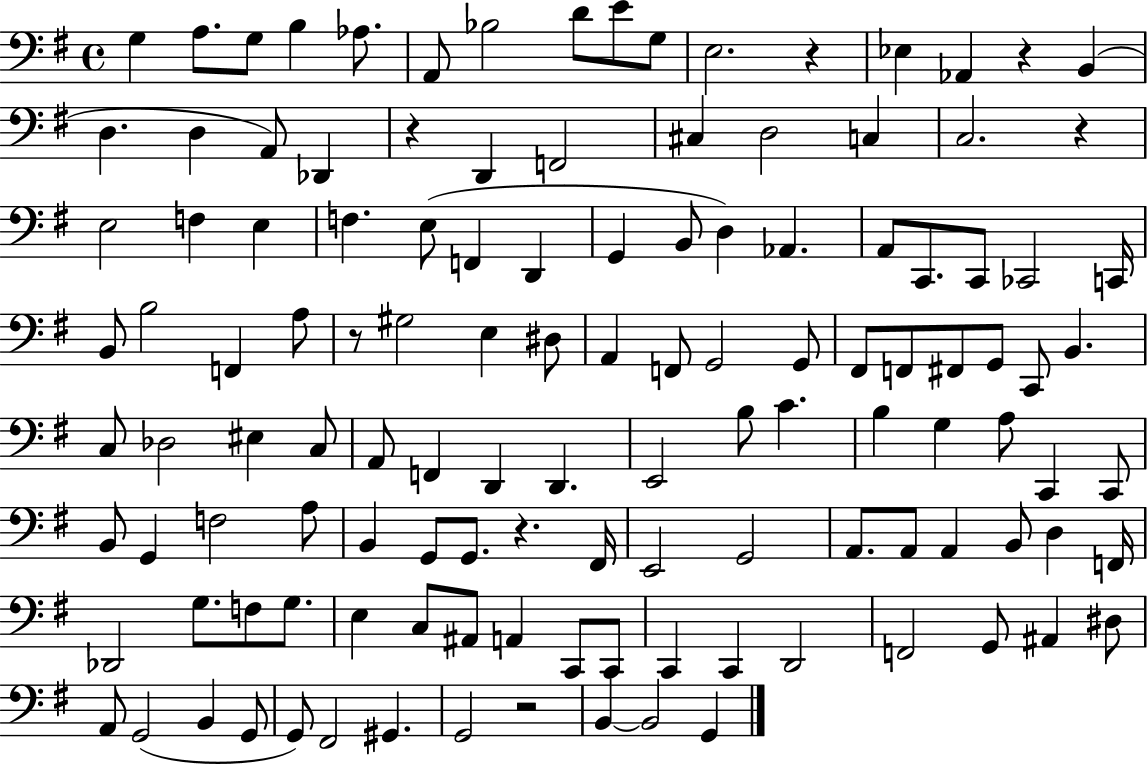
G3/q A3/e. G3/e B3/q Ab3/e. A2/e Bb3/h D4/e E4/e G3/e E3/h. R/q Eb3/q Ab2/q R/q B2/q D3/q. D3/q A2/e Db2/q R/q D2/q F2/h C#3/q D3/h C3/q C3/h. R/q E3/h F3/q E3/q F3/q. E3/e F2/q D2/q G2/q B2/e D3/q Ab2/q. A2/e C2/e. C2/e Cb2/h C2/s B2/e B3/h F2/q A3/e R/e G#3/h E3/q D#3/e A2/q F2/e G2/h G2/e F#2/e F2/e F#2/e G2/e C2/e B2/q. C3/e Db3/h E#3/q C3/e A2/e F2/q D2/q D2/q. E2/h B3/e C4/q. B3/q G3/q A3/e C2/q C2/e B2/e G2/q F3/h A3/e B2/q G2/e G2/e. R/q. F#2/s E2/h G2/h A2/e. A2/e A2/q B2/e D3/q F2/s Db2/h G3/e. F3/e G3/e. E3/q C3/e A#2/e A2/q C2/e C2/e C2/q C2/q D2/h F2/h G2/e A#2/q D#3/e A2/e G2/h B2/q G2/e G2/e F#2/h G#2/q. G2/h R/h B2/q B2/h G2/q